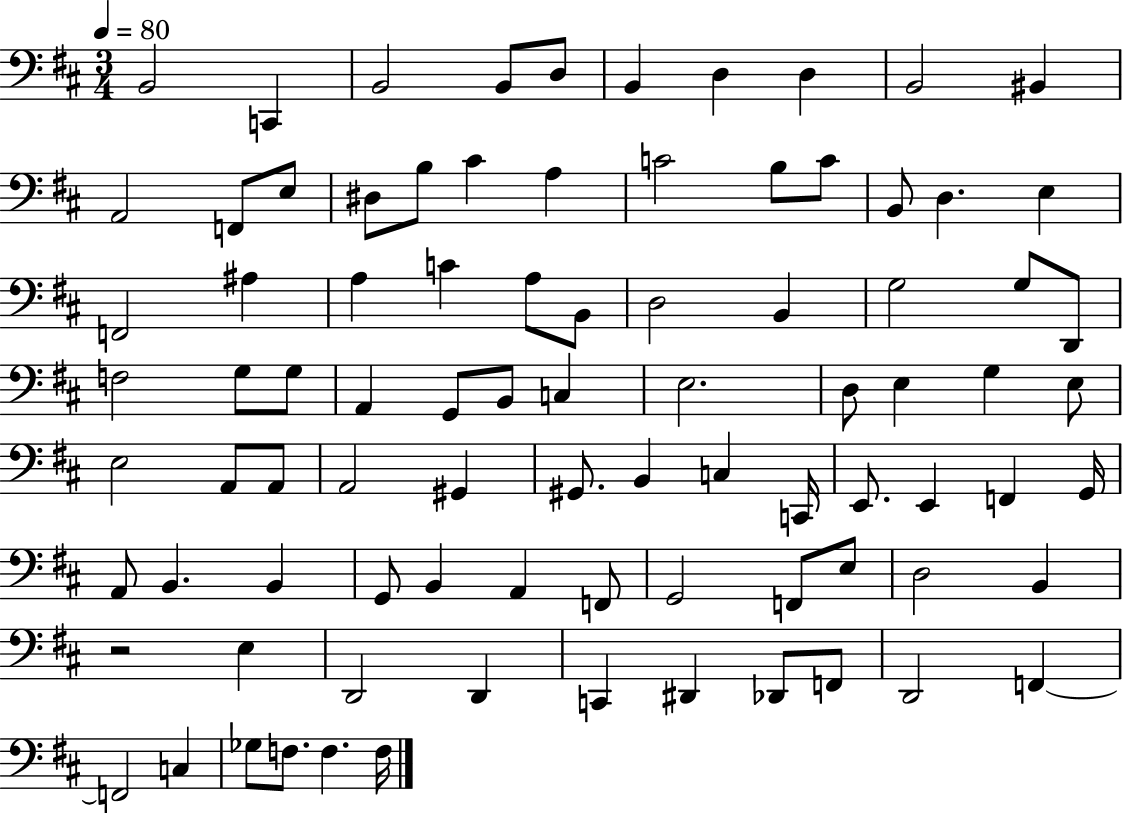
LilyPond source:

{
  \clef bass
  \numericTimeSignature
  \time 3/4
  \key d \major
  \tempo 4 = 80
  b,2 c,4 | b,2 b,8 d8 | b,4 d4 d4 | b,2 bis,4 | \break a,2 f,8 e8 | dis8 b8 cis'4 a4 | c'2 b8 c'8 | b,8 d4. e4 | \break f,2 ais4 | a4 c'4 a8 b,8 | d2 b,4 | g2 g8 d,8 | \break f2 g8 g8 | a,4 g,8 b,8 c4 | e2. | d8 e4 g4 e8 | \break e2 a,8 a,8 | a,2 gis,4 | gis,8. b,4 c4 c,16 | e,8. e,4 f,4 g,16 | \break a,8 b,4. b,4 | g,8 b,4 a,4 f,8 | g,2 f,8 e8 | d2 b,4 | \break r2 e4 | d,2 d,4 | c,4 dis,4 des,8 f,8 | d,2 f,4~ | \break f,2 c4 | ges8 f8. f4. f16 | \bar "|."
}